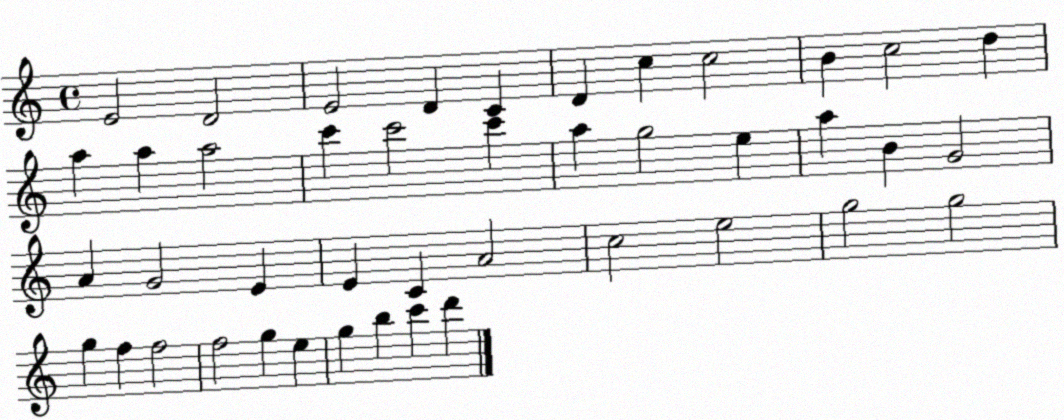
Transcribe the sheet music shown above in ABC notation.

X:1
T:
M:C
L:1/8
K:C
E4 D4 | E4 D2 C2 | D2 c2 c4 | B2 c4 d2 |
a2 a2 a4 | c'2 c'4 c'2 | a2 g4 e2 | a2 B2 G4 |
A2 G4 E2 | E2 C2 A4 | c4 e4 | g4 g4 |
g2 f2 f4 | f4 g2 e2 | g2 b2 c'2 d'2 |]